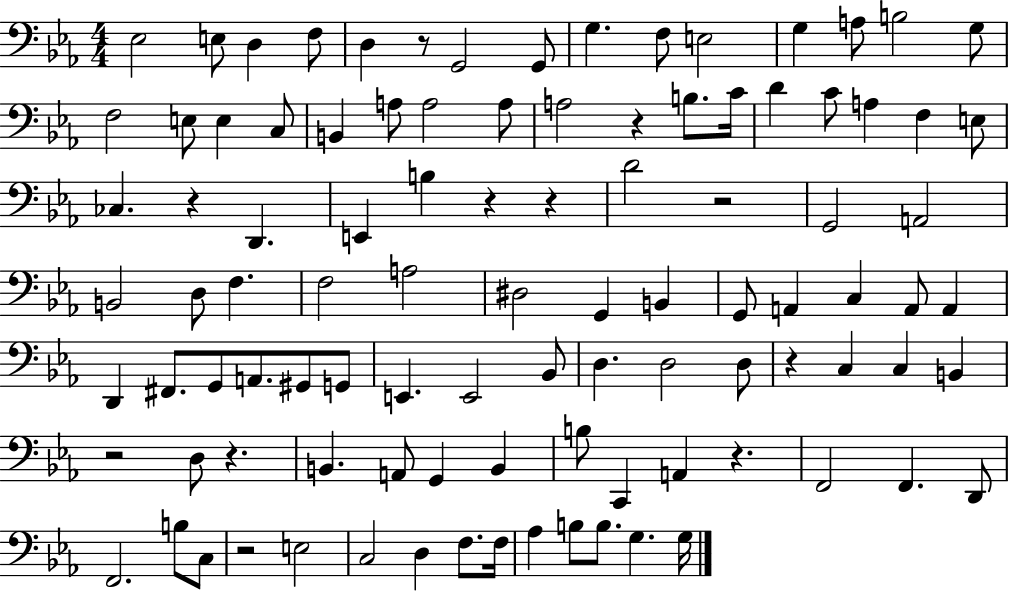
Eb3/h E3/e D3/q F3/e D3/q R/e G2/h G2/e G3/q. F3/e E3/h G3/q A3/e B3/h G3/e F3/h E3/e E3/q C3/e B2/q A3/e A3/h A3/e A3/h R/q B3/e. C4/s D4/q C4/e A3/q F3/q E3/e Cb3/q. R/q D2/q. E2/q B3/q R/q R/q D4/h R/h G2/h A2/h B2/h D3/e F3/q. F3/h A3/h D#3/h G2/q B2/q G2/e A2/q C3/q A2/e A2/q D2/q F#2/e. G2/e A2/e. G#2/e G2/e E2/q. E2/h Bb2/e D3/q. D3/h D3/e R/q C3/q C3/q B2/q R/h D3/e R/q. B2/q. A2/e G2/q B2/q B3/e C2/q A2/q R/q. F2/h F2/q. D2/e F2/h. B3/e C3/e R/h E3/h C3/h D3/q F3/e. F3/s Ab3/q B3/e B3/e. G3/q. G3/s